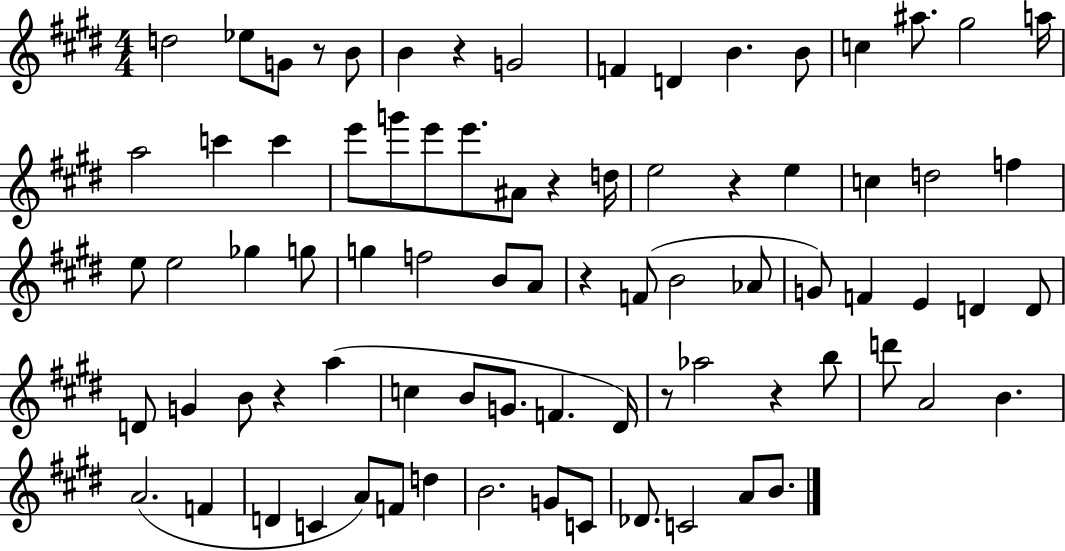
X:1
T:
M:4/4
L:1/8
K:E
=d4 _e =G z B | B2 z2 =G4 | =F2 =D2 B3 B | =c2 ^a3/2 g4 =a/2 |
a4 =c'2 =c'2 | e' =g' e' e'3/2 ^A z2 =d/2 | e4 z2 e2 | =c2 =d4 =f2 |
e e4 _g2 =g | =g2 =f4 B A | z2 (=F B4 _A | =G) =F2 E2 =D2 =D |
=D =G2 B z2 (a2 | =c2 B =G3/2 =F3 D/2) | z _a4 z2 b | =d' A4 B3 |
(A6 =F2 | =D2 =C2 A) =F =d2 | B6 =G =C | _D3/2 =C4 A B3/2 |]